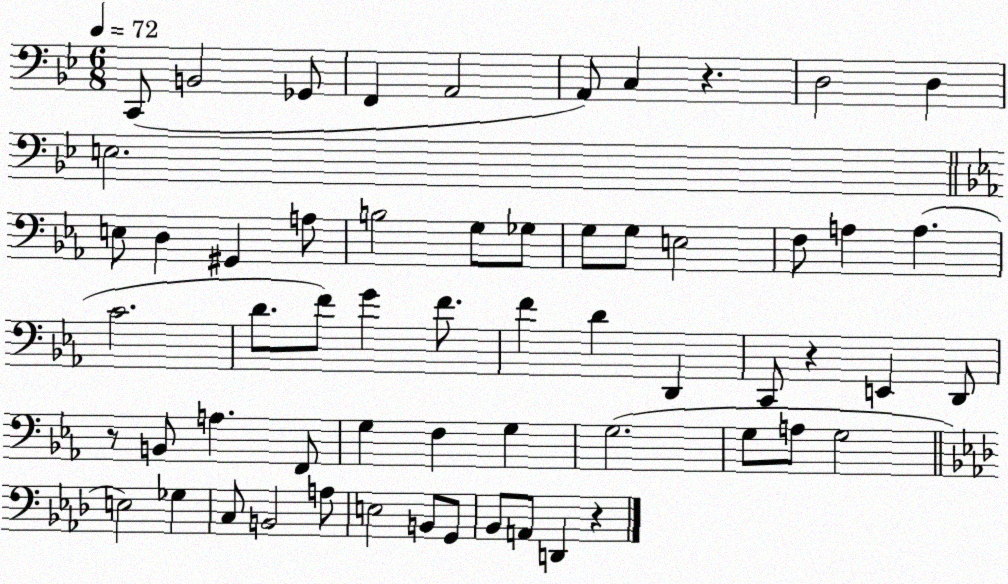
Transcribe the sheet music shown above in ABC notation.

X:1
T:
M:6/8
L:1/8
Q:1/4=72
K:Bb clef=bass
(C,, =B,,4 _G,, | F,,2 A,,4 | A,,) C,2 z3 | D,4 D,2 |
=E,6 ||
K:Cm clef=bass
=E, D,2 ^G,,2 =A, | =B,4 G, _G, | G, G, =E,4 | F, =A,2 (=A,3 |
C6 | D3/2 F) G2 F3/2 | F2 D2 D,,2 | C,, z2 =E,,2 D,, |
z =B,, =A,3 F,, | G,2 F,2 G,2 | (G,6 | G, =A, G,4 ||
K:Ab clef=bass
=E,4) _G,2 | C, =B,,4 =A, | =E,4 =B,, G,, | B,, =A,, =D,,2 z2 |]